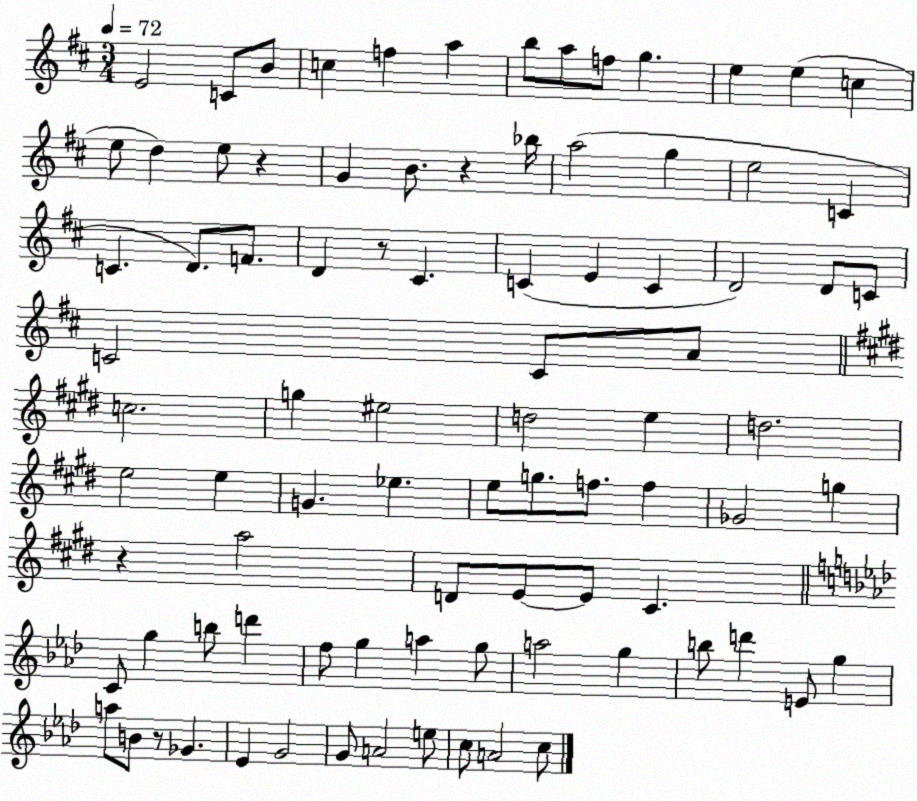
X:1
T:
M:3/4
L:1/8
Q:1/4=72
K:D
E4 =C B | =c2 =f2 a2 | b a =f g3 | e2 (e2 =c2 |
e d2) e z2 | G2 B3/2 z2 _b/2 | (a4 g2 | e4 =C2 |
=C3 D3/2) =F3/2 | D2 z C3 | (=C2 E2 =C2 | D4) D =C |
=C4 =C A ||
K:E
=c6 | =g2 ^e4 | =d4 e2 | =d6 |
e4 e2 | =G3 _e3 | e =g3/2 =f3/2 =f2 | _G4 =g2 |
z2 a4 | =D E- E C3 ||
K:Ab
C g2 =b =d'2 | f g2 =a2 g | =a4 g2 | =b =d'2 =E g2 |
=a =B z _G3 | E2 G4 | G =A4 =e | c =A4 c |]